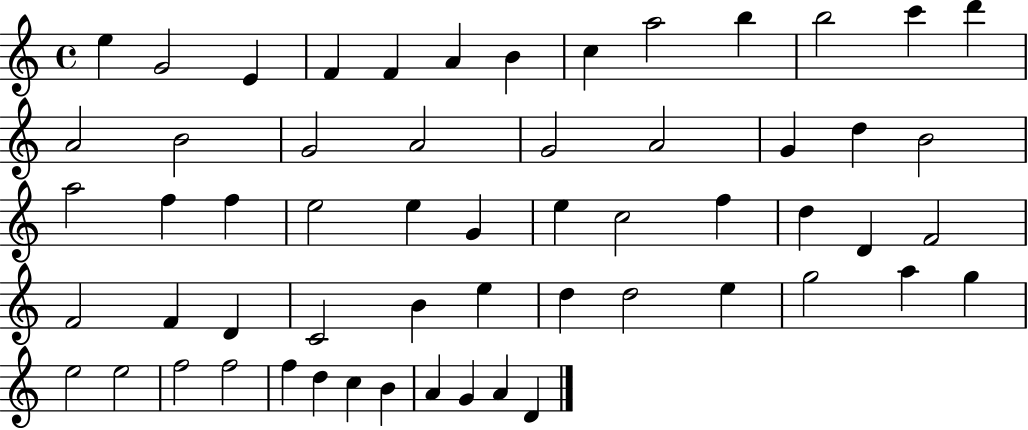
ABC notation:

X:1
T:
M:C
L:1/8
K:C
e2 G4 E2 | F2 F2 A2 B2 | c2 a4 b2 | b4 c'2 d'2 |
A4 B4 | G4 A4 | G4 A4 | G2 d2 B4 |
a4 f2 f2 | e4 e2 G2 | e2 c4 f2 | d2 D2 F4 |
F4 F2 D2 | C4 B2 e2 | d2 d4 e2 | g4 a2 g2 |
e4 e4 | f4 f4 | f2 d2 c2 B2 | A2 G2 A2 D2 |]